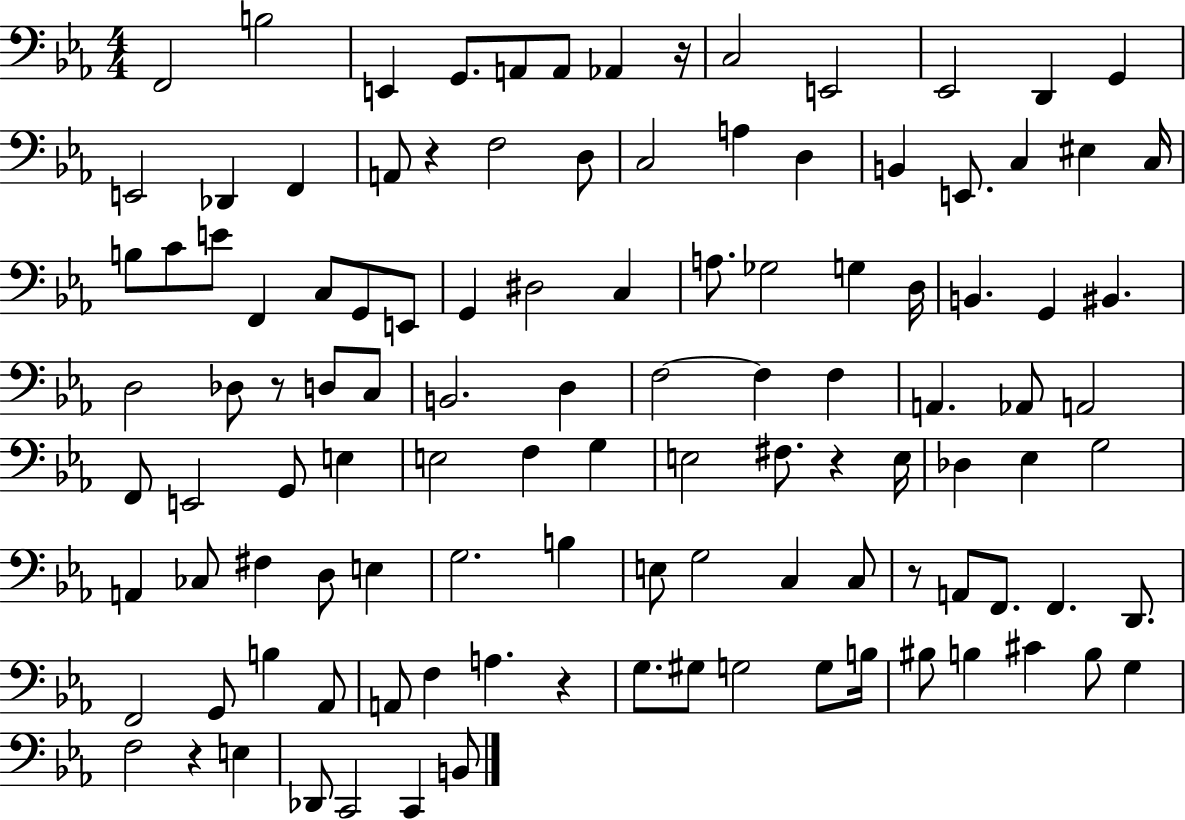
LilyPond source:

{
  \clef bass
  \numericTimeSignature
  \time 4/4
  \key ees \major
  f,2 b2 | e,4 g,8. a,8 a,8 aes,4 r16 | c2 e,2 | ees,2 d,4 g,4 | \break e,2 des,4 f,4 | a,8 r4 f2 d8 | c2 a4 d4 | b,4 e,8. c4 eis4 c16 | \break b8 c'8 e'8 f,4 c8 g,8 e,8 | g,4 dis2 c4 | a8. ges2 g4 d16 | b,4. g,4 bis,4. | \break d2 des8 r8 d8 c8 | b,2. d4 | f2~ f4 f4 | a,4. aes,8 a,2 | \break f,8 e,2 g,8 e4 | e2 f4 g4 | e2 fis8. r4 e16 | des4 ees4 g2 | \break a,4 ces8 fis4 d8 e4 | g2. b4 | e8 g2 c4 c8 | r8 a,8 f,8. f,4. d,8. | \break f,2 g,8 b4 aes,8 | a,8 f4 a4. r4 | g8. gis8 g2 g8 b16 | bis8 b4 cis'4 b8 g4 | \break f2 r4 e4 | des,8 c,2 c,4 b,8 | \bar "|."
}